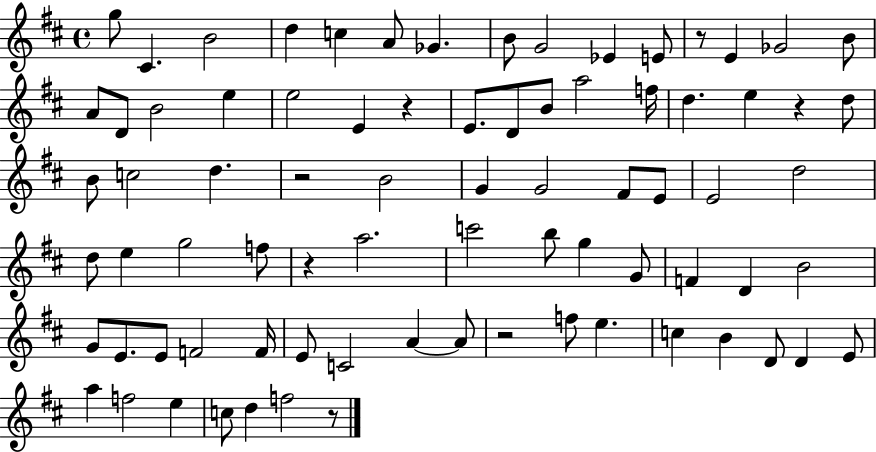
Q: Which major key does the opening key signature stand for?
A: D major